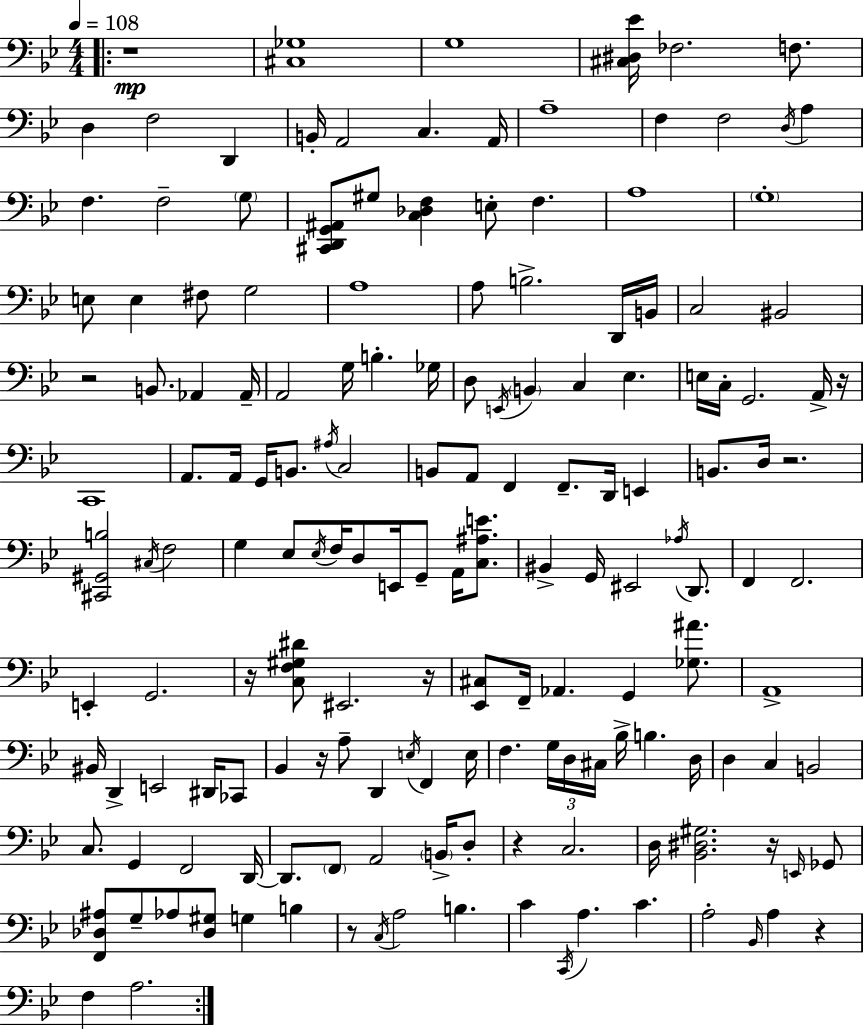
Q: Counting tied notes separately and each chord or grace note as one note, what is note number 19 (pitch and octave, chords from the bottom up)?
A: F3